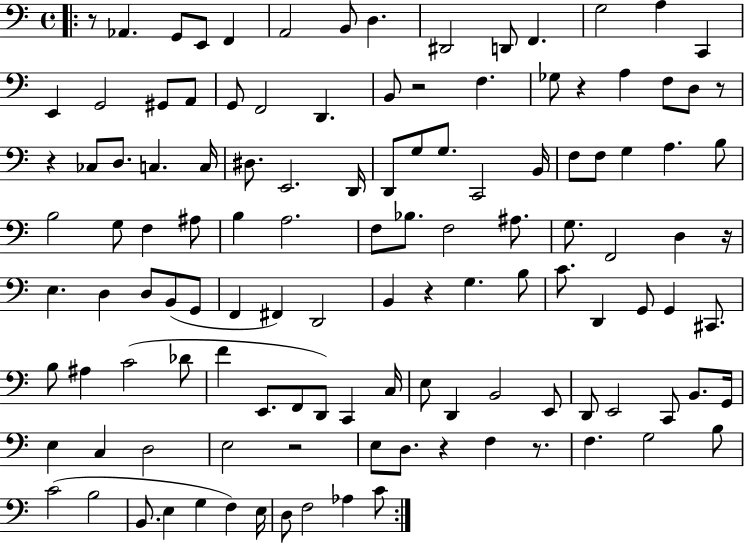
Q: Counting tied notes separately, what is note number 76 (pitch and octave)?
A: Db4